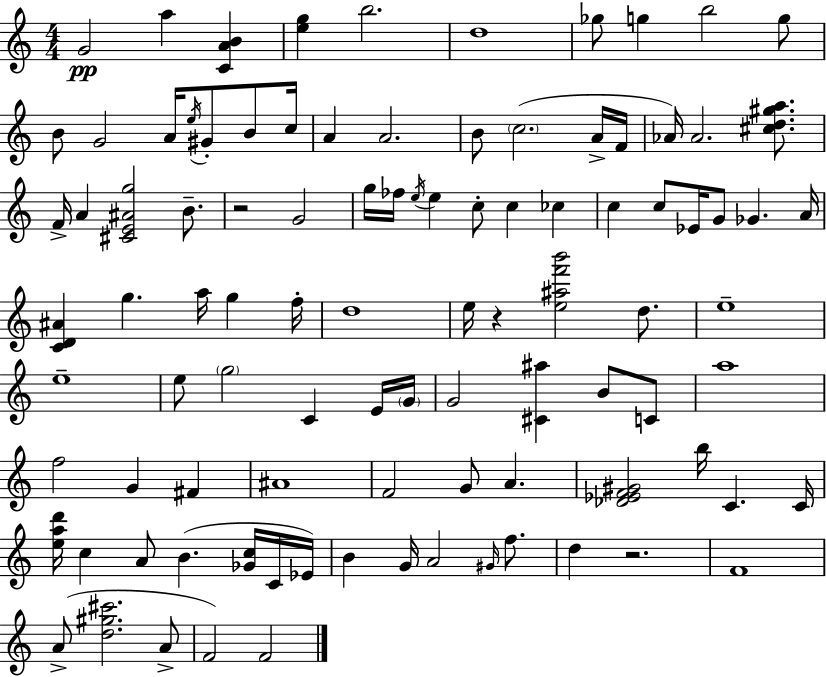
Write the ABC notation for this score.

X:1
T:
M:4/4
L:1/8
K:Am
!pp!G4 a2 [CAB]2 | [eg]2 b6 | d8 | _g =g2 b4 =g |
B G4 A/2 {/e/2} .^G B c/2 | A2 A6 | B (c6 !accent!A/2 F/2 | _A/2) _A6 [^cd^g=a]3/2 |
!accent!F/2 A2 [^CE^Ag]4 !tenuto!B3/2 | z4 G4 | g/2 _f/2 {/e/2} e2 .c c2 _c2 | c2 c _E/2 G _G3 A/2 |
[CD^A]2 g3 =a/2 g2 .f/2 | d8 | e/2 z2 [e^af'b']4 d3/2 | !tenuto!e8 |
!tenuto!e8 | e g4 C2 E/2 G/2 | G4 [^C^a]2 B =C | a8 |
f4 G2 ^F2 | ^A8 | F4 G A3 | [_D_EF^G]4 b/2 C3 C/2 |
[ead']/2 c2 A (B3 [_Gc]/2 C/2 _E/2) | B2 G/2 A4 {^G/2} f3/2 | d2 z6 | F8 |
(!accent!A [d^g^c']6 !accent!A | F4) F4 |]